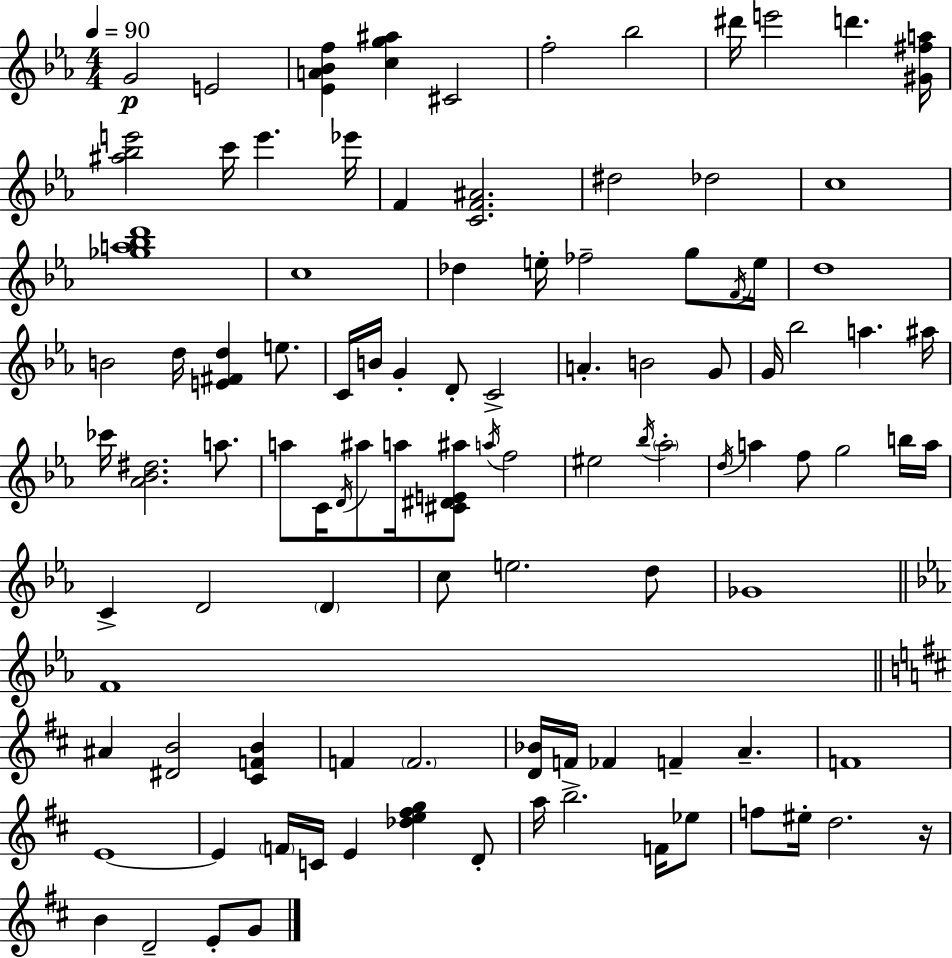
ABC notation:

X:1
T:
M:4/4
L:1/8
Q:1/4=90
K:Eb
!p!G4 =E4 | [E=ABf]2 [cg^a]2 ^C4 | .f4 b4 | ^d'/2 =e'4 =d'3 [^G^f=a]/2 |
[^ab=e']4 c'/2 =e'3 _e'/2 | F2 [CF^A]6 | ^d4 _d4 | c8 |
[_g=abd']8 | c8 | _d2 .=e/2 !tenuto!_f4 g {/=F/2} =e/2 | d8 |
=B4 d/2 [=E^Fd]2 =e3/2 | C/2 =B/2 .G2 .D !accent!C4 | .=A3 =B4 G | G/2 b4 =a3 ^a/2 |
_c'/2 [AB^d]6 =a3/2 | =a C/2 {/D/2} ^a =a/2 [^C^D=E^a] {/=a/2} f4 | ^e4 {/b/2} .a4 | {/d/2} =a2 f g4 =b/2 =a/2 |
!accent!C2 D4 D2 | c =e6 d | _G8 ||
K:Cm
F8 ||
K:Bm
^A2 [^DB]4 [C=FB]2 | =F2 =F6 | [D_B]/2 !accent!=F/2 _F2 !tenuto!=F2 !tenuto!A3 | =F8 |
E8- | E2 =F/2 =C/2 E2 [_de^fg]2 .=D | a/2 b6 =F/2 _e | =f .^e/2 d6 z/2 |
B2 !tenuto!D4 .E G |]